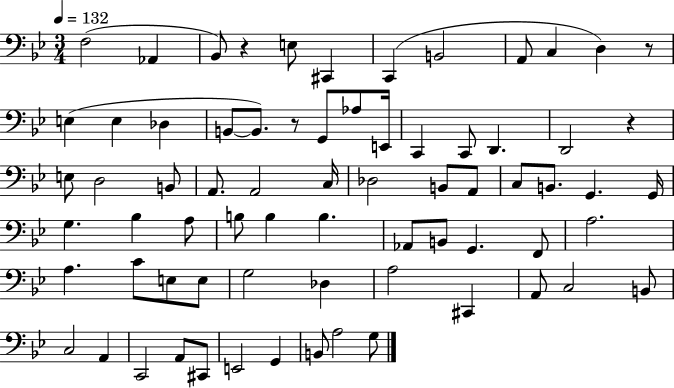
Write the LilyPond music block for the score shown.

{
  \clef bass
  \numericTimeSignature
  \time 3/4
  \key bes \major
  \tempo 4 = 132
  f2( aes,4 | bes,8) r4 e8 cis,4 | c,4( b,2 | a,8 c4 d4) r8 | \break e4( e4 des4 | b,8~ b,8.) r8 g,8 aes8 e,16 | c,4 c,8 d,4. | d,2 r4 | \break e8 d2 b,8 | a,8. a,2 c16 | des2 b,8 a,8 | c8 b,8. g,4. g,16 | \break g4. bes4 a8 | b8 b4 b4. | aes,8 b,8 g,4. f,8 | a2. | \break a4. c'8 e8 e8 | g2 des4 | a2 cis,4 | a,8 c2 b,8 | \break c2 a,4 | c,2 a,8 cis,8 | e,2 g,4 | b,8 a2 g8 | \break \bar "|."
}